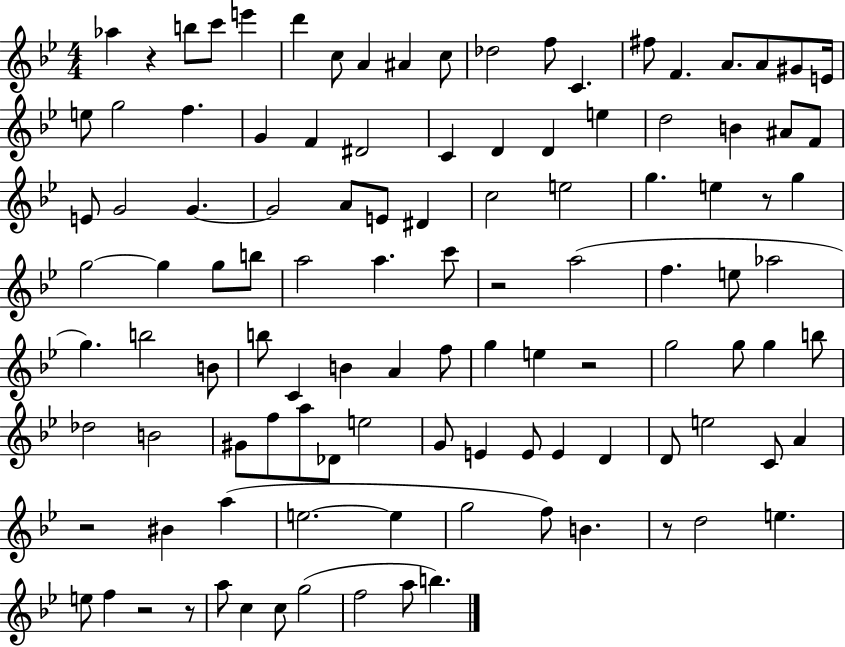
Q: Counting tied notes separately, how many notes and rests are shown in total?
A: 111